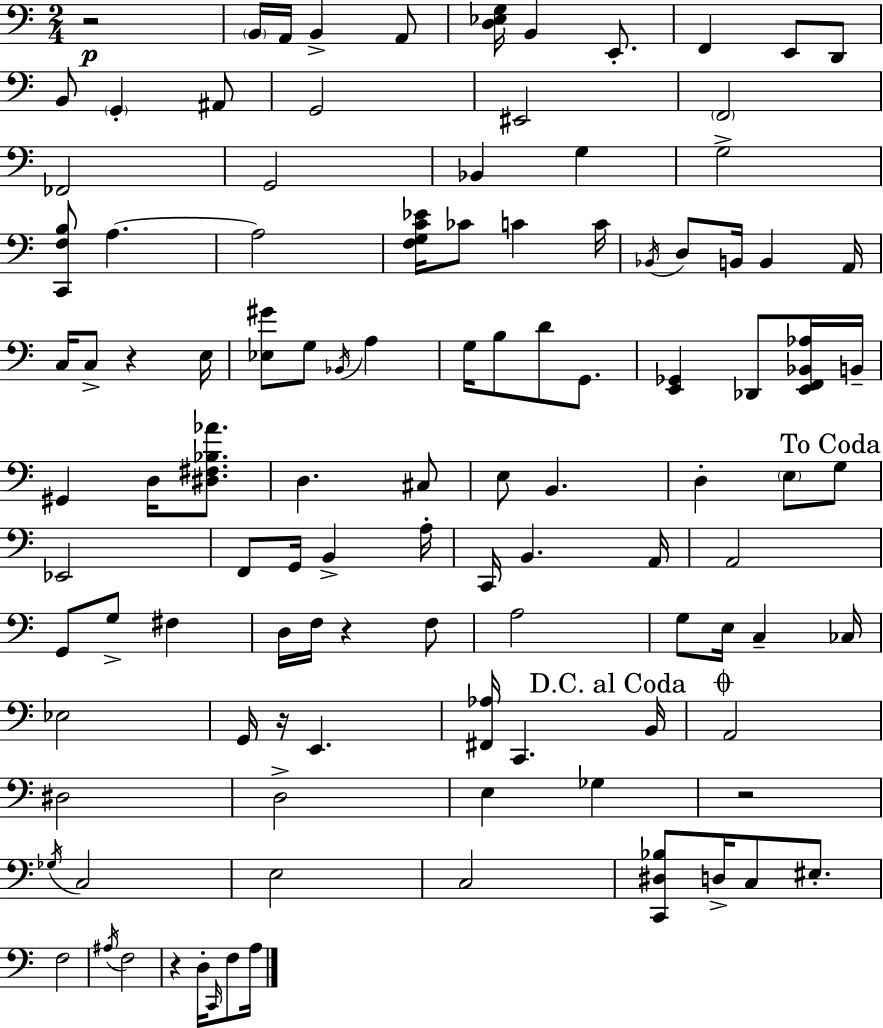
{
  \clef bass
  \numericTimeSignature
  \time 2/4
  \key c \major
  r2\p | \parenthesize b,16 a,16 b,4-> a,8 | <d ees g>16 b,4 e,8.-. | f,4 e,8 d,8 | \break b,8 \parenthesize g,4-. ais,8 | g,2 | eis,2 | \parenthesize f,2 | \break fes,2 | g,2 | bes,4 g4 | g2-> | \break <c, f b>8 a4.~ | a2 | <f g c' ees'>16 ces'8 c'4 c'16 | \acciaccatura { bes,16 } d8 b,16 b,4 a,16 | \break c16 c8-> r4 e16 | <ees gis'>8 g8 \acciaccatura { bes,16 } a4 | g16 b8 d'8 g,8. | <e, ges,>4 des,8 <e, f, bes, aes>16 b,16-- | \break gis,4 d16 <dis fis bes aes'>8. | d4. cis8 | e8 b,4. | d4-. \parenthesize e8 g8 | \break \once \override Score.RehearsalMark.break-visibility = #begin-of-line-invisible \once \override Score.RehearsalMark.self-alignment-X = #RIGHT \mark "To Coda" ees,2 | f,8 g,16 b,4-> a16-. | c,16 b,4. a,16 | a,2 | \break g,8 g8-> fis4 | d16 f16 r4 f8 | a2 | g8 e16 c4-- ces16 | \break ees2 | g,16 r16 e,4. | <fis, aes>16 c,4. b,16 | \once \override Score.RehearsalMark.break-visibility = #begin-of-line-invisible \once \override Score.RehearsalMark.self-alignment-X = #RIGHT \mark "D.C. al Coda" <>^\markup { \musicglyph "scripts.coda" } a,2 | \break dis2 | d2-> | e4 ges4 | r2 | \break \acciaccatura { ges16 } c2 | e2 | c2 | <c, dis bes>8 d16-> c8 eis8.-. | \break f2 | \acciaccatura { ais16 } f2 | r4 d16-. \grace { c,16 } f8 a16 | \bar "|."
}